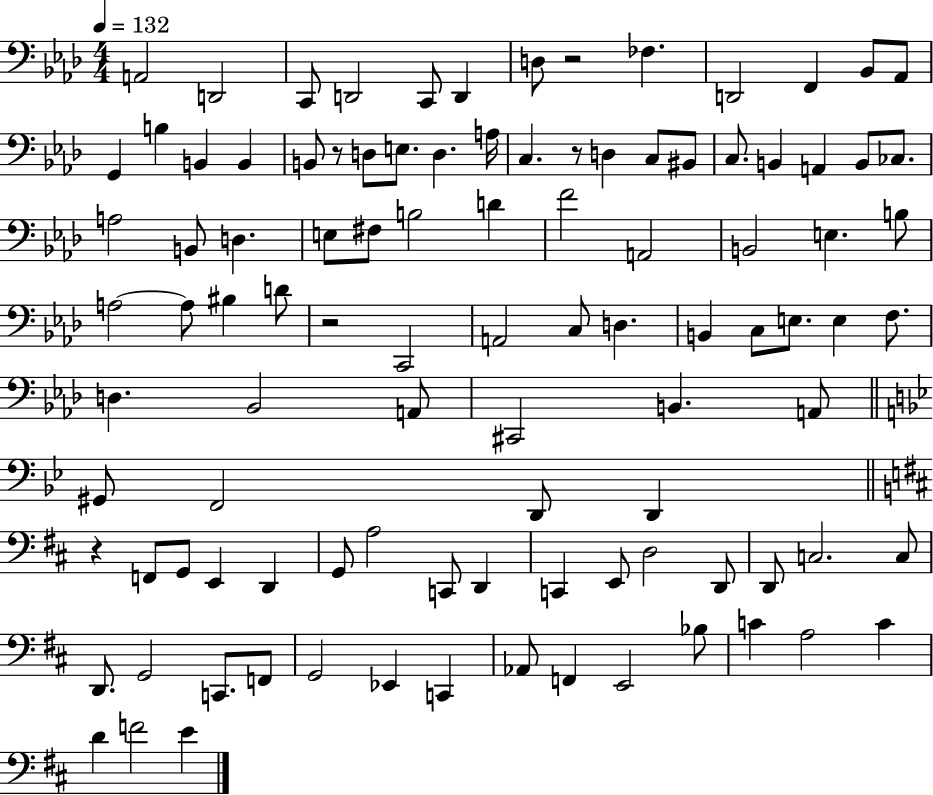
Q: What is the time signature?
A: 4/4